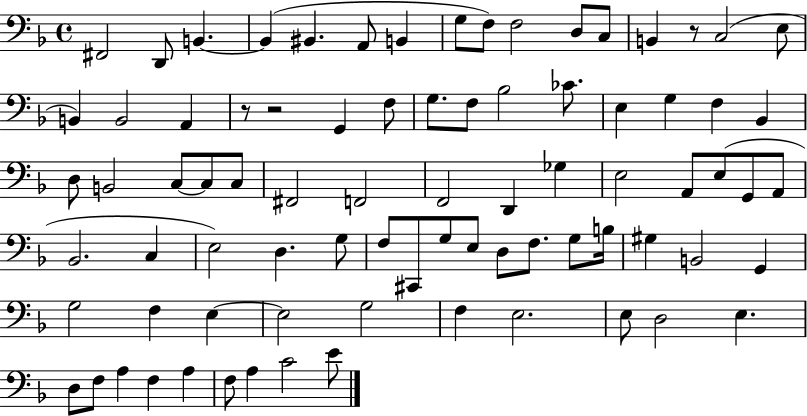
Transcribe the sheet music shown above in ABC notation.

X:1
T:
M:C
L:1/8
K:F clef=bass
^F,,4 D,, =B,,3- | (=B,,2 ^B,,3 A,, =B,,2 | G, F,) F,4 D, C, | =B,,2 z (C,4 E, |
=B,,2) =B,,4 A,,2 | z z4 G,,2 F, | G,3/2 F, B,4 _C3/2 | E,2 G,2 F,2 B,,2 |
D, =B,,4 C,- C, C, | ^F,,4 =F,,4 | F,,4 D,,2 _G,2 | E,4 A,, (E, G,, A,, |
B,,6 C,2 | E,4) D,3 G, | F, ^C,, G, E, D, F,3/2 G, =B,/2 | ^G,2 =B,,4 =G,,2 |
G,4 F,2 E,2- | E,4 G,4 | F,2 E,6 | E, D,4 E,3 |
D, F, A,2 F,2 A,2 | F, A,2 C4 E |]